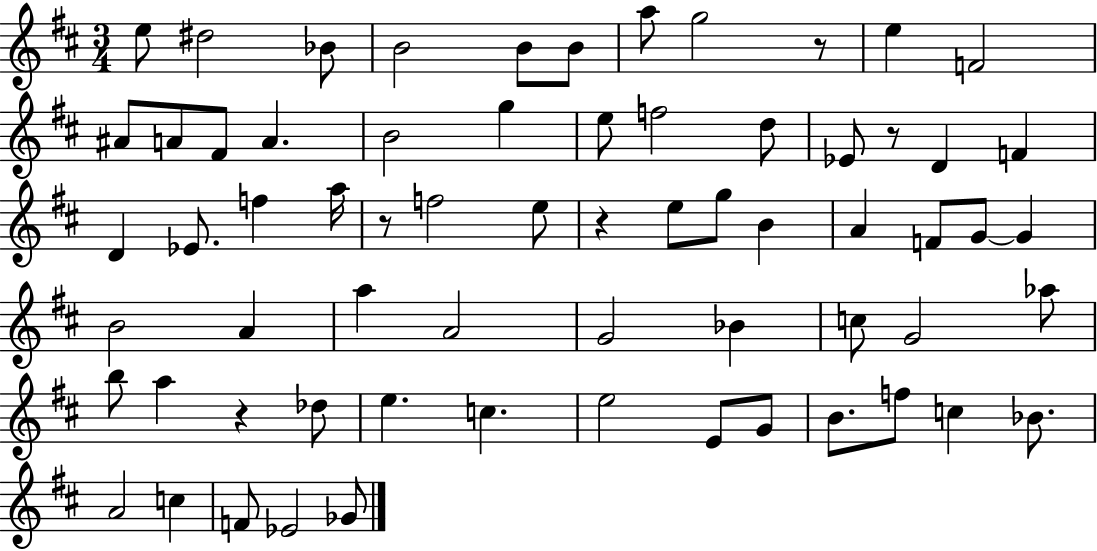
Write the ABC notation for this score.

X:1
T:
M:3/4
L:1/8
K:D
e ^d4 _B | B4 B B | a g4 z | e2 =F4 |
^A =A F =A3 | B4 g2 | e =f4 d | _E z D2 =F2 |
D2 _E3/2 =f2 a/2 | z =f4 e | z2 e g B2 | A2 =F G- G2 |
B4 A2 | a2 A4 | G4 _B2 | =c G4 _a |
b a2 z2 _d | e3 =c3 | e4 E G | B3/2 =f =c2 _B3/2 |
A4 =c2 | =F _E4 _G |]